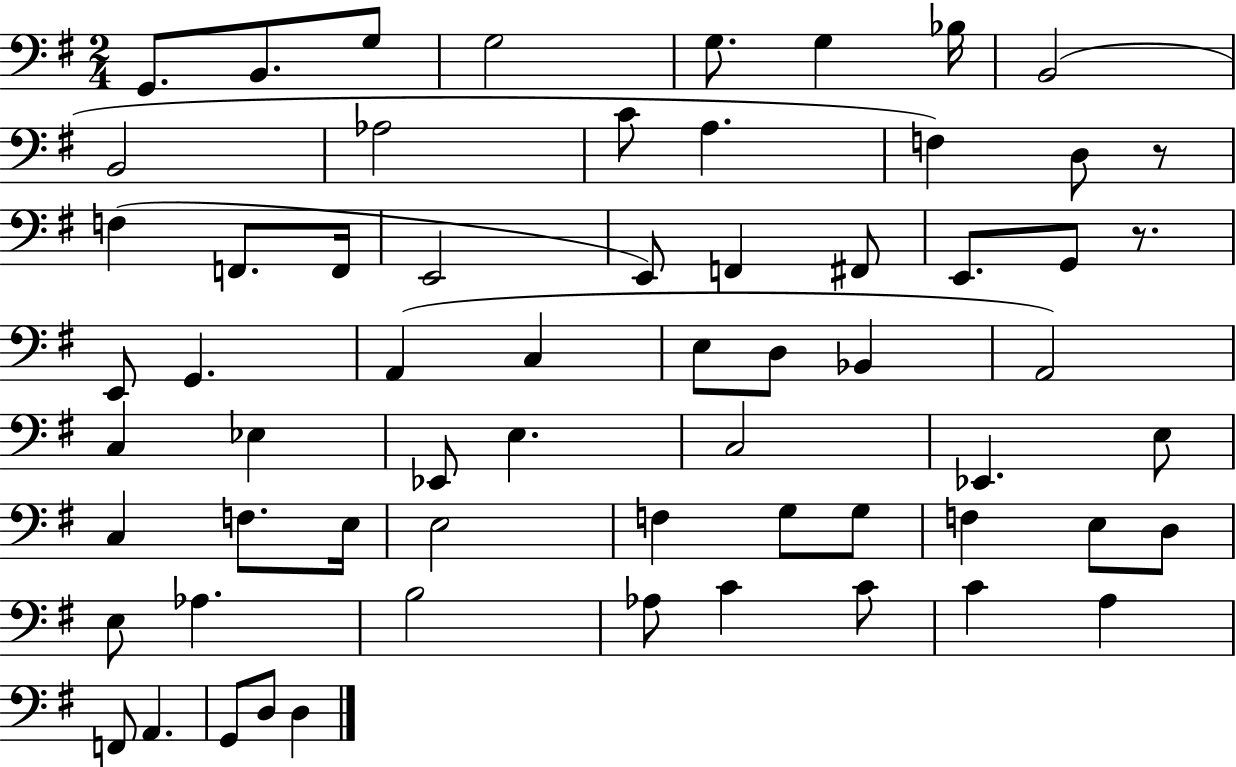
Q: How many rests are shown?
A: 2